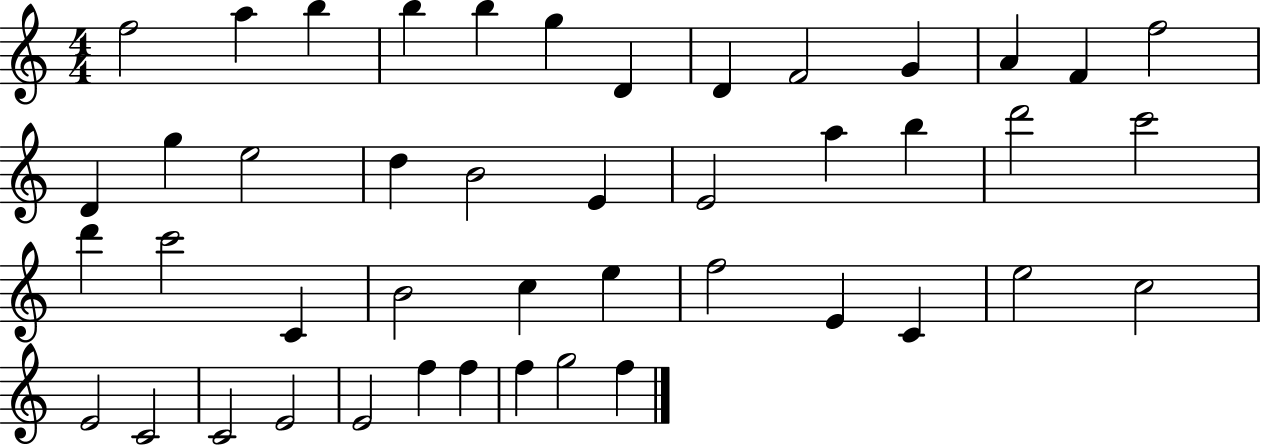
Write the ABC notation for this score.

X:1
T:
M:4/4
L:1/8
K:C
f4 a2 b2 | b2 b2 g2 D2 | D2 F4 G2 | A2 F2 f4 |
D2 g2 e4 | d2 B4 E2 | E4 a2 b2 | d'4 c'4 |
d'2 c'4 C2 | B4 c2 e2 | f4 E2 C2 | e4 c4 |
E4 C4 | C4 E4 | E4 f2 f2 | f2 g4 f2 |]